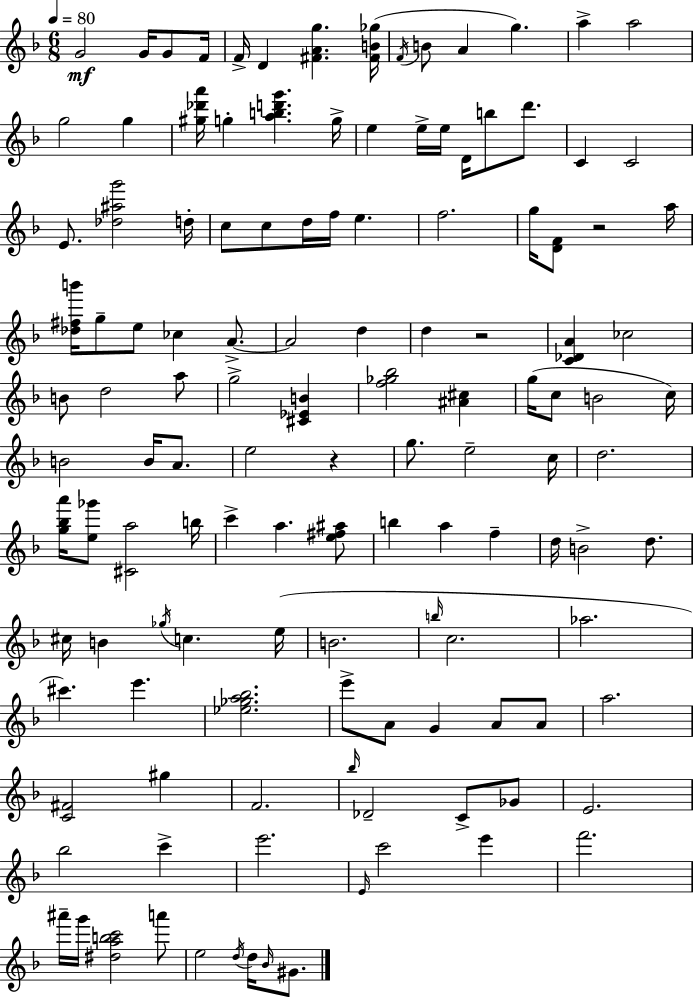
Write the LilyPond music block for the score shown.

{
  \clef treble
  \numericTimeSignature
  \time 6/8
  \key d \minor
  \tempo 4 = 80
  g'2\mf g'16 g'8 f'16 | f'16-> d'4 <fis' a' g''>4. <fis' b' ges''>16( | \acciaccatura { f'16 } b'8 a'4 g''4.) | a''4-> a''2 | \break g''2 g''4 | <gis'' des''' a'''>16 g''4-. <a'' b'' d''' g'''>4. g''16-> | e''4 e''16-> e''16 d'16 b''8 d'''8. | c'4 c'2 | \break e'8. <des'' ais'' g'''>2 d''16-. | c''8 c''8 d''16 f''16 e''4. | f''2. | g''16 <d' f'>8 r2 a''16 | \break <des'' fis'' b'''>16 g''8-- e''8 ces''4 a'8.->~ | a'2 d''4 | d''4 r2 | <c' des' a'>4 ces''2 | \break b'8 d''2 a''8 | g''2-> <cis' ees' b'>4 | <f'' ges'' bes''>2 <ais' cis''>4 | g''16( c''8 b'2 c''16) | \break b'2 b'16 a'8. | e''2 r4 | g''8. e''2-- c''16 | d''2. | \break <g'' bes'' a'''>16 <e'' ges'''>8 <cis' a''>2 b''16 | c'''4-> a''4. <e'' fis'' ais''>8 | b''4 a''4 f''4-- | d''16 b'2-> d''8. | \break cis''16 b'4 \acciaccatura { ges''16 } c''4. e''16( | b'2. | \grace { b''16 } c''2. | aes''2. | \break cis'''4.) e'''4. | <ees'' ges'' a'' bes''>2. | e'''8-> a'8 g'4 a'8 a'8 | a''2. | \break <c' fis'>2 gis''4 | f'2. | \grace { bes''16 } des'2-- c'8-> ges'8 | e'2. | \break bes''2 c'''4-> | e'''2. | \grace { e'16 } c'''2 e'''4 | f'''2. | \break ais'''16-- g'''16 <dis'' a'' b'' c'''>2 a'''8 | e''2 \acciaccatura { d''16 } d''16 \grace { bes'16 } gis'8. | \bar "|."
}